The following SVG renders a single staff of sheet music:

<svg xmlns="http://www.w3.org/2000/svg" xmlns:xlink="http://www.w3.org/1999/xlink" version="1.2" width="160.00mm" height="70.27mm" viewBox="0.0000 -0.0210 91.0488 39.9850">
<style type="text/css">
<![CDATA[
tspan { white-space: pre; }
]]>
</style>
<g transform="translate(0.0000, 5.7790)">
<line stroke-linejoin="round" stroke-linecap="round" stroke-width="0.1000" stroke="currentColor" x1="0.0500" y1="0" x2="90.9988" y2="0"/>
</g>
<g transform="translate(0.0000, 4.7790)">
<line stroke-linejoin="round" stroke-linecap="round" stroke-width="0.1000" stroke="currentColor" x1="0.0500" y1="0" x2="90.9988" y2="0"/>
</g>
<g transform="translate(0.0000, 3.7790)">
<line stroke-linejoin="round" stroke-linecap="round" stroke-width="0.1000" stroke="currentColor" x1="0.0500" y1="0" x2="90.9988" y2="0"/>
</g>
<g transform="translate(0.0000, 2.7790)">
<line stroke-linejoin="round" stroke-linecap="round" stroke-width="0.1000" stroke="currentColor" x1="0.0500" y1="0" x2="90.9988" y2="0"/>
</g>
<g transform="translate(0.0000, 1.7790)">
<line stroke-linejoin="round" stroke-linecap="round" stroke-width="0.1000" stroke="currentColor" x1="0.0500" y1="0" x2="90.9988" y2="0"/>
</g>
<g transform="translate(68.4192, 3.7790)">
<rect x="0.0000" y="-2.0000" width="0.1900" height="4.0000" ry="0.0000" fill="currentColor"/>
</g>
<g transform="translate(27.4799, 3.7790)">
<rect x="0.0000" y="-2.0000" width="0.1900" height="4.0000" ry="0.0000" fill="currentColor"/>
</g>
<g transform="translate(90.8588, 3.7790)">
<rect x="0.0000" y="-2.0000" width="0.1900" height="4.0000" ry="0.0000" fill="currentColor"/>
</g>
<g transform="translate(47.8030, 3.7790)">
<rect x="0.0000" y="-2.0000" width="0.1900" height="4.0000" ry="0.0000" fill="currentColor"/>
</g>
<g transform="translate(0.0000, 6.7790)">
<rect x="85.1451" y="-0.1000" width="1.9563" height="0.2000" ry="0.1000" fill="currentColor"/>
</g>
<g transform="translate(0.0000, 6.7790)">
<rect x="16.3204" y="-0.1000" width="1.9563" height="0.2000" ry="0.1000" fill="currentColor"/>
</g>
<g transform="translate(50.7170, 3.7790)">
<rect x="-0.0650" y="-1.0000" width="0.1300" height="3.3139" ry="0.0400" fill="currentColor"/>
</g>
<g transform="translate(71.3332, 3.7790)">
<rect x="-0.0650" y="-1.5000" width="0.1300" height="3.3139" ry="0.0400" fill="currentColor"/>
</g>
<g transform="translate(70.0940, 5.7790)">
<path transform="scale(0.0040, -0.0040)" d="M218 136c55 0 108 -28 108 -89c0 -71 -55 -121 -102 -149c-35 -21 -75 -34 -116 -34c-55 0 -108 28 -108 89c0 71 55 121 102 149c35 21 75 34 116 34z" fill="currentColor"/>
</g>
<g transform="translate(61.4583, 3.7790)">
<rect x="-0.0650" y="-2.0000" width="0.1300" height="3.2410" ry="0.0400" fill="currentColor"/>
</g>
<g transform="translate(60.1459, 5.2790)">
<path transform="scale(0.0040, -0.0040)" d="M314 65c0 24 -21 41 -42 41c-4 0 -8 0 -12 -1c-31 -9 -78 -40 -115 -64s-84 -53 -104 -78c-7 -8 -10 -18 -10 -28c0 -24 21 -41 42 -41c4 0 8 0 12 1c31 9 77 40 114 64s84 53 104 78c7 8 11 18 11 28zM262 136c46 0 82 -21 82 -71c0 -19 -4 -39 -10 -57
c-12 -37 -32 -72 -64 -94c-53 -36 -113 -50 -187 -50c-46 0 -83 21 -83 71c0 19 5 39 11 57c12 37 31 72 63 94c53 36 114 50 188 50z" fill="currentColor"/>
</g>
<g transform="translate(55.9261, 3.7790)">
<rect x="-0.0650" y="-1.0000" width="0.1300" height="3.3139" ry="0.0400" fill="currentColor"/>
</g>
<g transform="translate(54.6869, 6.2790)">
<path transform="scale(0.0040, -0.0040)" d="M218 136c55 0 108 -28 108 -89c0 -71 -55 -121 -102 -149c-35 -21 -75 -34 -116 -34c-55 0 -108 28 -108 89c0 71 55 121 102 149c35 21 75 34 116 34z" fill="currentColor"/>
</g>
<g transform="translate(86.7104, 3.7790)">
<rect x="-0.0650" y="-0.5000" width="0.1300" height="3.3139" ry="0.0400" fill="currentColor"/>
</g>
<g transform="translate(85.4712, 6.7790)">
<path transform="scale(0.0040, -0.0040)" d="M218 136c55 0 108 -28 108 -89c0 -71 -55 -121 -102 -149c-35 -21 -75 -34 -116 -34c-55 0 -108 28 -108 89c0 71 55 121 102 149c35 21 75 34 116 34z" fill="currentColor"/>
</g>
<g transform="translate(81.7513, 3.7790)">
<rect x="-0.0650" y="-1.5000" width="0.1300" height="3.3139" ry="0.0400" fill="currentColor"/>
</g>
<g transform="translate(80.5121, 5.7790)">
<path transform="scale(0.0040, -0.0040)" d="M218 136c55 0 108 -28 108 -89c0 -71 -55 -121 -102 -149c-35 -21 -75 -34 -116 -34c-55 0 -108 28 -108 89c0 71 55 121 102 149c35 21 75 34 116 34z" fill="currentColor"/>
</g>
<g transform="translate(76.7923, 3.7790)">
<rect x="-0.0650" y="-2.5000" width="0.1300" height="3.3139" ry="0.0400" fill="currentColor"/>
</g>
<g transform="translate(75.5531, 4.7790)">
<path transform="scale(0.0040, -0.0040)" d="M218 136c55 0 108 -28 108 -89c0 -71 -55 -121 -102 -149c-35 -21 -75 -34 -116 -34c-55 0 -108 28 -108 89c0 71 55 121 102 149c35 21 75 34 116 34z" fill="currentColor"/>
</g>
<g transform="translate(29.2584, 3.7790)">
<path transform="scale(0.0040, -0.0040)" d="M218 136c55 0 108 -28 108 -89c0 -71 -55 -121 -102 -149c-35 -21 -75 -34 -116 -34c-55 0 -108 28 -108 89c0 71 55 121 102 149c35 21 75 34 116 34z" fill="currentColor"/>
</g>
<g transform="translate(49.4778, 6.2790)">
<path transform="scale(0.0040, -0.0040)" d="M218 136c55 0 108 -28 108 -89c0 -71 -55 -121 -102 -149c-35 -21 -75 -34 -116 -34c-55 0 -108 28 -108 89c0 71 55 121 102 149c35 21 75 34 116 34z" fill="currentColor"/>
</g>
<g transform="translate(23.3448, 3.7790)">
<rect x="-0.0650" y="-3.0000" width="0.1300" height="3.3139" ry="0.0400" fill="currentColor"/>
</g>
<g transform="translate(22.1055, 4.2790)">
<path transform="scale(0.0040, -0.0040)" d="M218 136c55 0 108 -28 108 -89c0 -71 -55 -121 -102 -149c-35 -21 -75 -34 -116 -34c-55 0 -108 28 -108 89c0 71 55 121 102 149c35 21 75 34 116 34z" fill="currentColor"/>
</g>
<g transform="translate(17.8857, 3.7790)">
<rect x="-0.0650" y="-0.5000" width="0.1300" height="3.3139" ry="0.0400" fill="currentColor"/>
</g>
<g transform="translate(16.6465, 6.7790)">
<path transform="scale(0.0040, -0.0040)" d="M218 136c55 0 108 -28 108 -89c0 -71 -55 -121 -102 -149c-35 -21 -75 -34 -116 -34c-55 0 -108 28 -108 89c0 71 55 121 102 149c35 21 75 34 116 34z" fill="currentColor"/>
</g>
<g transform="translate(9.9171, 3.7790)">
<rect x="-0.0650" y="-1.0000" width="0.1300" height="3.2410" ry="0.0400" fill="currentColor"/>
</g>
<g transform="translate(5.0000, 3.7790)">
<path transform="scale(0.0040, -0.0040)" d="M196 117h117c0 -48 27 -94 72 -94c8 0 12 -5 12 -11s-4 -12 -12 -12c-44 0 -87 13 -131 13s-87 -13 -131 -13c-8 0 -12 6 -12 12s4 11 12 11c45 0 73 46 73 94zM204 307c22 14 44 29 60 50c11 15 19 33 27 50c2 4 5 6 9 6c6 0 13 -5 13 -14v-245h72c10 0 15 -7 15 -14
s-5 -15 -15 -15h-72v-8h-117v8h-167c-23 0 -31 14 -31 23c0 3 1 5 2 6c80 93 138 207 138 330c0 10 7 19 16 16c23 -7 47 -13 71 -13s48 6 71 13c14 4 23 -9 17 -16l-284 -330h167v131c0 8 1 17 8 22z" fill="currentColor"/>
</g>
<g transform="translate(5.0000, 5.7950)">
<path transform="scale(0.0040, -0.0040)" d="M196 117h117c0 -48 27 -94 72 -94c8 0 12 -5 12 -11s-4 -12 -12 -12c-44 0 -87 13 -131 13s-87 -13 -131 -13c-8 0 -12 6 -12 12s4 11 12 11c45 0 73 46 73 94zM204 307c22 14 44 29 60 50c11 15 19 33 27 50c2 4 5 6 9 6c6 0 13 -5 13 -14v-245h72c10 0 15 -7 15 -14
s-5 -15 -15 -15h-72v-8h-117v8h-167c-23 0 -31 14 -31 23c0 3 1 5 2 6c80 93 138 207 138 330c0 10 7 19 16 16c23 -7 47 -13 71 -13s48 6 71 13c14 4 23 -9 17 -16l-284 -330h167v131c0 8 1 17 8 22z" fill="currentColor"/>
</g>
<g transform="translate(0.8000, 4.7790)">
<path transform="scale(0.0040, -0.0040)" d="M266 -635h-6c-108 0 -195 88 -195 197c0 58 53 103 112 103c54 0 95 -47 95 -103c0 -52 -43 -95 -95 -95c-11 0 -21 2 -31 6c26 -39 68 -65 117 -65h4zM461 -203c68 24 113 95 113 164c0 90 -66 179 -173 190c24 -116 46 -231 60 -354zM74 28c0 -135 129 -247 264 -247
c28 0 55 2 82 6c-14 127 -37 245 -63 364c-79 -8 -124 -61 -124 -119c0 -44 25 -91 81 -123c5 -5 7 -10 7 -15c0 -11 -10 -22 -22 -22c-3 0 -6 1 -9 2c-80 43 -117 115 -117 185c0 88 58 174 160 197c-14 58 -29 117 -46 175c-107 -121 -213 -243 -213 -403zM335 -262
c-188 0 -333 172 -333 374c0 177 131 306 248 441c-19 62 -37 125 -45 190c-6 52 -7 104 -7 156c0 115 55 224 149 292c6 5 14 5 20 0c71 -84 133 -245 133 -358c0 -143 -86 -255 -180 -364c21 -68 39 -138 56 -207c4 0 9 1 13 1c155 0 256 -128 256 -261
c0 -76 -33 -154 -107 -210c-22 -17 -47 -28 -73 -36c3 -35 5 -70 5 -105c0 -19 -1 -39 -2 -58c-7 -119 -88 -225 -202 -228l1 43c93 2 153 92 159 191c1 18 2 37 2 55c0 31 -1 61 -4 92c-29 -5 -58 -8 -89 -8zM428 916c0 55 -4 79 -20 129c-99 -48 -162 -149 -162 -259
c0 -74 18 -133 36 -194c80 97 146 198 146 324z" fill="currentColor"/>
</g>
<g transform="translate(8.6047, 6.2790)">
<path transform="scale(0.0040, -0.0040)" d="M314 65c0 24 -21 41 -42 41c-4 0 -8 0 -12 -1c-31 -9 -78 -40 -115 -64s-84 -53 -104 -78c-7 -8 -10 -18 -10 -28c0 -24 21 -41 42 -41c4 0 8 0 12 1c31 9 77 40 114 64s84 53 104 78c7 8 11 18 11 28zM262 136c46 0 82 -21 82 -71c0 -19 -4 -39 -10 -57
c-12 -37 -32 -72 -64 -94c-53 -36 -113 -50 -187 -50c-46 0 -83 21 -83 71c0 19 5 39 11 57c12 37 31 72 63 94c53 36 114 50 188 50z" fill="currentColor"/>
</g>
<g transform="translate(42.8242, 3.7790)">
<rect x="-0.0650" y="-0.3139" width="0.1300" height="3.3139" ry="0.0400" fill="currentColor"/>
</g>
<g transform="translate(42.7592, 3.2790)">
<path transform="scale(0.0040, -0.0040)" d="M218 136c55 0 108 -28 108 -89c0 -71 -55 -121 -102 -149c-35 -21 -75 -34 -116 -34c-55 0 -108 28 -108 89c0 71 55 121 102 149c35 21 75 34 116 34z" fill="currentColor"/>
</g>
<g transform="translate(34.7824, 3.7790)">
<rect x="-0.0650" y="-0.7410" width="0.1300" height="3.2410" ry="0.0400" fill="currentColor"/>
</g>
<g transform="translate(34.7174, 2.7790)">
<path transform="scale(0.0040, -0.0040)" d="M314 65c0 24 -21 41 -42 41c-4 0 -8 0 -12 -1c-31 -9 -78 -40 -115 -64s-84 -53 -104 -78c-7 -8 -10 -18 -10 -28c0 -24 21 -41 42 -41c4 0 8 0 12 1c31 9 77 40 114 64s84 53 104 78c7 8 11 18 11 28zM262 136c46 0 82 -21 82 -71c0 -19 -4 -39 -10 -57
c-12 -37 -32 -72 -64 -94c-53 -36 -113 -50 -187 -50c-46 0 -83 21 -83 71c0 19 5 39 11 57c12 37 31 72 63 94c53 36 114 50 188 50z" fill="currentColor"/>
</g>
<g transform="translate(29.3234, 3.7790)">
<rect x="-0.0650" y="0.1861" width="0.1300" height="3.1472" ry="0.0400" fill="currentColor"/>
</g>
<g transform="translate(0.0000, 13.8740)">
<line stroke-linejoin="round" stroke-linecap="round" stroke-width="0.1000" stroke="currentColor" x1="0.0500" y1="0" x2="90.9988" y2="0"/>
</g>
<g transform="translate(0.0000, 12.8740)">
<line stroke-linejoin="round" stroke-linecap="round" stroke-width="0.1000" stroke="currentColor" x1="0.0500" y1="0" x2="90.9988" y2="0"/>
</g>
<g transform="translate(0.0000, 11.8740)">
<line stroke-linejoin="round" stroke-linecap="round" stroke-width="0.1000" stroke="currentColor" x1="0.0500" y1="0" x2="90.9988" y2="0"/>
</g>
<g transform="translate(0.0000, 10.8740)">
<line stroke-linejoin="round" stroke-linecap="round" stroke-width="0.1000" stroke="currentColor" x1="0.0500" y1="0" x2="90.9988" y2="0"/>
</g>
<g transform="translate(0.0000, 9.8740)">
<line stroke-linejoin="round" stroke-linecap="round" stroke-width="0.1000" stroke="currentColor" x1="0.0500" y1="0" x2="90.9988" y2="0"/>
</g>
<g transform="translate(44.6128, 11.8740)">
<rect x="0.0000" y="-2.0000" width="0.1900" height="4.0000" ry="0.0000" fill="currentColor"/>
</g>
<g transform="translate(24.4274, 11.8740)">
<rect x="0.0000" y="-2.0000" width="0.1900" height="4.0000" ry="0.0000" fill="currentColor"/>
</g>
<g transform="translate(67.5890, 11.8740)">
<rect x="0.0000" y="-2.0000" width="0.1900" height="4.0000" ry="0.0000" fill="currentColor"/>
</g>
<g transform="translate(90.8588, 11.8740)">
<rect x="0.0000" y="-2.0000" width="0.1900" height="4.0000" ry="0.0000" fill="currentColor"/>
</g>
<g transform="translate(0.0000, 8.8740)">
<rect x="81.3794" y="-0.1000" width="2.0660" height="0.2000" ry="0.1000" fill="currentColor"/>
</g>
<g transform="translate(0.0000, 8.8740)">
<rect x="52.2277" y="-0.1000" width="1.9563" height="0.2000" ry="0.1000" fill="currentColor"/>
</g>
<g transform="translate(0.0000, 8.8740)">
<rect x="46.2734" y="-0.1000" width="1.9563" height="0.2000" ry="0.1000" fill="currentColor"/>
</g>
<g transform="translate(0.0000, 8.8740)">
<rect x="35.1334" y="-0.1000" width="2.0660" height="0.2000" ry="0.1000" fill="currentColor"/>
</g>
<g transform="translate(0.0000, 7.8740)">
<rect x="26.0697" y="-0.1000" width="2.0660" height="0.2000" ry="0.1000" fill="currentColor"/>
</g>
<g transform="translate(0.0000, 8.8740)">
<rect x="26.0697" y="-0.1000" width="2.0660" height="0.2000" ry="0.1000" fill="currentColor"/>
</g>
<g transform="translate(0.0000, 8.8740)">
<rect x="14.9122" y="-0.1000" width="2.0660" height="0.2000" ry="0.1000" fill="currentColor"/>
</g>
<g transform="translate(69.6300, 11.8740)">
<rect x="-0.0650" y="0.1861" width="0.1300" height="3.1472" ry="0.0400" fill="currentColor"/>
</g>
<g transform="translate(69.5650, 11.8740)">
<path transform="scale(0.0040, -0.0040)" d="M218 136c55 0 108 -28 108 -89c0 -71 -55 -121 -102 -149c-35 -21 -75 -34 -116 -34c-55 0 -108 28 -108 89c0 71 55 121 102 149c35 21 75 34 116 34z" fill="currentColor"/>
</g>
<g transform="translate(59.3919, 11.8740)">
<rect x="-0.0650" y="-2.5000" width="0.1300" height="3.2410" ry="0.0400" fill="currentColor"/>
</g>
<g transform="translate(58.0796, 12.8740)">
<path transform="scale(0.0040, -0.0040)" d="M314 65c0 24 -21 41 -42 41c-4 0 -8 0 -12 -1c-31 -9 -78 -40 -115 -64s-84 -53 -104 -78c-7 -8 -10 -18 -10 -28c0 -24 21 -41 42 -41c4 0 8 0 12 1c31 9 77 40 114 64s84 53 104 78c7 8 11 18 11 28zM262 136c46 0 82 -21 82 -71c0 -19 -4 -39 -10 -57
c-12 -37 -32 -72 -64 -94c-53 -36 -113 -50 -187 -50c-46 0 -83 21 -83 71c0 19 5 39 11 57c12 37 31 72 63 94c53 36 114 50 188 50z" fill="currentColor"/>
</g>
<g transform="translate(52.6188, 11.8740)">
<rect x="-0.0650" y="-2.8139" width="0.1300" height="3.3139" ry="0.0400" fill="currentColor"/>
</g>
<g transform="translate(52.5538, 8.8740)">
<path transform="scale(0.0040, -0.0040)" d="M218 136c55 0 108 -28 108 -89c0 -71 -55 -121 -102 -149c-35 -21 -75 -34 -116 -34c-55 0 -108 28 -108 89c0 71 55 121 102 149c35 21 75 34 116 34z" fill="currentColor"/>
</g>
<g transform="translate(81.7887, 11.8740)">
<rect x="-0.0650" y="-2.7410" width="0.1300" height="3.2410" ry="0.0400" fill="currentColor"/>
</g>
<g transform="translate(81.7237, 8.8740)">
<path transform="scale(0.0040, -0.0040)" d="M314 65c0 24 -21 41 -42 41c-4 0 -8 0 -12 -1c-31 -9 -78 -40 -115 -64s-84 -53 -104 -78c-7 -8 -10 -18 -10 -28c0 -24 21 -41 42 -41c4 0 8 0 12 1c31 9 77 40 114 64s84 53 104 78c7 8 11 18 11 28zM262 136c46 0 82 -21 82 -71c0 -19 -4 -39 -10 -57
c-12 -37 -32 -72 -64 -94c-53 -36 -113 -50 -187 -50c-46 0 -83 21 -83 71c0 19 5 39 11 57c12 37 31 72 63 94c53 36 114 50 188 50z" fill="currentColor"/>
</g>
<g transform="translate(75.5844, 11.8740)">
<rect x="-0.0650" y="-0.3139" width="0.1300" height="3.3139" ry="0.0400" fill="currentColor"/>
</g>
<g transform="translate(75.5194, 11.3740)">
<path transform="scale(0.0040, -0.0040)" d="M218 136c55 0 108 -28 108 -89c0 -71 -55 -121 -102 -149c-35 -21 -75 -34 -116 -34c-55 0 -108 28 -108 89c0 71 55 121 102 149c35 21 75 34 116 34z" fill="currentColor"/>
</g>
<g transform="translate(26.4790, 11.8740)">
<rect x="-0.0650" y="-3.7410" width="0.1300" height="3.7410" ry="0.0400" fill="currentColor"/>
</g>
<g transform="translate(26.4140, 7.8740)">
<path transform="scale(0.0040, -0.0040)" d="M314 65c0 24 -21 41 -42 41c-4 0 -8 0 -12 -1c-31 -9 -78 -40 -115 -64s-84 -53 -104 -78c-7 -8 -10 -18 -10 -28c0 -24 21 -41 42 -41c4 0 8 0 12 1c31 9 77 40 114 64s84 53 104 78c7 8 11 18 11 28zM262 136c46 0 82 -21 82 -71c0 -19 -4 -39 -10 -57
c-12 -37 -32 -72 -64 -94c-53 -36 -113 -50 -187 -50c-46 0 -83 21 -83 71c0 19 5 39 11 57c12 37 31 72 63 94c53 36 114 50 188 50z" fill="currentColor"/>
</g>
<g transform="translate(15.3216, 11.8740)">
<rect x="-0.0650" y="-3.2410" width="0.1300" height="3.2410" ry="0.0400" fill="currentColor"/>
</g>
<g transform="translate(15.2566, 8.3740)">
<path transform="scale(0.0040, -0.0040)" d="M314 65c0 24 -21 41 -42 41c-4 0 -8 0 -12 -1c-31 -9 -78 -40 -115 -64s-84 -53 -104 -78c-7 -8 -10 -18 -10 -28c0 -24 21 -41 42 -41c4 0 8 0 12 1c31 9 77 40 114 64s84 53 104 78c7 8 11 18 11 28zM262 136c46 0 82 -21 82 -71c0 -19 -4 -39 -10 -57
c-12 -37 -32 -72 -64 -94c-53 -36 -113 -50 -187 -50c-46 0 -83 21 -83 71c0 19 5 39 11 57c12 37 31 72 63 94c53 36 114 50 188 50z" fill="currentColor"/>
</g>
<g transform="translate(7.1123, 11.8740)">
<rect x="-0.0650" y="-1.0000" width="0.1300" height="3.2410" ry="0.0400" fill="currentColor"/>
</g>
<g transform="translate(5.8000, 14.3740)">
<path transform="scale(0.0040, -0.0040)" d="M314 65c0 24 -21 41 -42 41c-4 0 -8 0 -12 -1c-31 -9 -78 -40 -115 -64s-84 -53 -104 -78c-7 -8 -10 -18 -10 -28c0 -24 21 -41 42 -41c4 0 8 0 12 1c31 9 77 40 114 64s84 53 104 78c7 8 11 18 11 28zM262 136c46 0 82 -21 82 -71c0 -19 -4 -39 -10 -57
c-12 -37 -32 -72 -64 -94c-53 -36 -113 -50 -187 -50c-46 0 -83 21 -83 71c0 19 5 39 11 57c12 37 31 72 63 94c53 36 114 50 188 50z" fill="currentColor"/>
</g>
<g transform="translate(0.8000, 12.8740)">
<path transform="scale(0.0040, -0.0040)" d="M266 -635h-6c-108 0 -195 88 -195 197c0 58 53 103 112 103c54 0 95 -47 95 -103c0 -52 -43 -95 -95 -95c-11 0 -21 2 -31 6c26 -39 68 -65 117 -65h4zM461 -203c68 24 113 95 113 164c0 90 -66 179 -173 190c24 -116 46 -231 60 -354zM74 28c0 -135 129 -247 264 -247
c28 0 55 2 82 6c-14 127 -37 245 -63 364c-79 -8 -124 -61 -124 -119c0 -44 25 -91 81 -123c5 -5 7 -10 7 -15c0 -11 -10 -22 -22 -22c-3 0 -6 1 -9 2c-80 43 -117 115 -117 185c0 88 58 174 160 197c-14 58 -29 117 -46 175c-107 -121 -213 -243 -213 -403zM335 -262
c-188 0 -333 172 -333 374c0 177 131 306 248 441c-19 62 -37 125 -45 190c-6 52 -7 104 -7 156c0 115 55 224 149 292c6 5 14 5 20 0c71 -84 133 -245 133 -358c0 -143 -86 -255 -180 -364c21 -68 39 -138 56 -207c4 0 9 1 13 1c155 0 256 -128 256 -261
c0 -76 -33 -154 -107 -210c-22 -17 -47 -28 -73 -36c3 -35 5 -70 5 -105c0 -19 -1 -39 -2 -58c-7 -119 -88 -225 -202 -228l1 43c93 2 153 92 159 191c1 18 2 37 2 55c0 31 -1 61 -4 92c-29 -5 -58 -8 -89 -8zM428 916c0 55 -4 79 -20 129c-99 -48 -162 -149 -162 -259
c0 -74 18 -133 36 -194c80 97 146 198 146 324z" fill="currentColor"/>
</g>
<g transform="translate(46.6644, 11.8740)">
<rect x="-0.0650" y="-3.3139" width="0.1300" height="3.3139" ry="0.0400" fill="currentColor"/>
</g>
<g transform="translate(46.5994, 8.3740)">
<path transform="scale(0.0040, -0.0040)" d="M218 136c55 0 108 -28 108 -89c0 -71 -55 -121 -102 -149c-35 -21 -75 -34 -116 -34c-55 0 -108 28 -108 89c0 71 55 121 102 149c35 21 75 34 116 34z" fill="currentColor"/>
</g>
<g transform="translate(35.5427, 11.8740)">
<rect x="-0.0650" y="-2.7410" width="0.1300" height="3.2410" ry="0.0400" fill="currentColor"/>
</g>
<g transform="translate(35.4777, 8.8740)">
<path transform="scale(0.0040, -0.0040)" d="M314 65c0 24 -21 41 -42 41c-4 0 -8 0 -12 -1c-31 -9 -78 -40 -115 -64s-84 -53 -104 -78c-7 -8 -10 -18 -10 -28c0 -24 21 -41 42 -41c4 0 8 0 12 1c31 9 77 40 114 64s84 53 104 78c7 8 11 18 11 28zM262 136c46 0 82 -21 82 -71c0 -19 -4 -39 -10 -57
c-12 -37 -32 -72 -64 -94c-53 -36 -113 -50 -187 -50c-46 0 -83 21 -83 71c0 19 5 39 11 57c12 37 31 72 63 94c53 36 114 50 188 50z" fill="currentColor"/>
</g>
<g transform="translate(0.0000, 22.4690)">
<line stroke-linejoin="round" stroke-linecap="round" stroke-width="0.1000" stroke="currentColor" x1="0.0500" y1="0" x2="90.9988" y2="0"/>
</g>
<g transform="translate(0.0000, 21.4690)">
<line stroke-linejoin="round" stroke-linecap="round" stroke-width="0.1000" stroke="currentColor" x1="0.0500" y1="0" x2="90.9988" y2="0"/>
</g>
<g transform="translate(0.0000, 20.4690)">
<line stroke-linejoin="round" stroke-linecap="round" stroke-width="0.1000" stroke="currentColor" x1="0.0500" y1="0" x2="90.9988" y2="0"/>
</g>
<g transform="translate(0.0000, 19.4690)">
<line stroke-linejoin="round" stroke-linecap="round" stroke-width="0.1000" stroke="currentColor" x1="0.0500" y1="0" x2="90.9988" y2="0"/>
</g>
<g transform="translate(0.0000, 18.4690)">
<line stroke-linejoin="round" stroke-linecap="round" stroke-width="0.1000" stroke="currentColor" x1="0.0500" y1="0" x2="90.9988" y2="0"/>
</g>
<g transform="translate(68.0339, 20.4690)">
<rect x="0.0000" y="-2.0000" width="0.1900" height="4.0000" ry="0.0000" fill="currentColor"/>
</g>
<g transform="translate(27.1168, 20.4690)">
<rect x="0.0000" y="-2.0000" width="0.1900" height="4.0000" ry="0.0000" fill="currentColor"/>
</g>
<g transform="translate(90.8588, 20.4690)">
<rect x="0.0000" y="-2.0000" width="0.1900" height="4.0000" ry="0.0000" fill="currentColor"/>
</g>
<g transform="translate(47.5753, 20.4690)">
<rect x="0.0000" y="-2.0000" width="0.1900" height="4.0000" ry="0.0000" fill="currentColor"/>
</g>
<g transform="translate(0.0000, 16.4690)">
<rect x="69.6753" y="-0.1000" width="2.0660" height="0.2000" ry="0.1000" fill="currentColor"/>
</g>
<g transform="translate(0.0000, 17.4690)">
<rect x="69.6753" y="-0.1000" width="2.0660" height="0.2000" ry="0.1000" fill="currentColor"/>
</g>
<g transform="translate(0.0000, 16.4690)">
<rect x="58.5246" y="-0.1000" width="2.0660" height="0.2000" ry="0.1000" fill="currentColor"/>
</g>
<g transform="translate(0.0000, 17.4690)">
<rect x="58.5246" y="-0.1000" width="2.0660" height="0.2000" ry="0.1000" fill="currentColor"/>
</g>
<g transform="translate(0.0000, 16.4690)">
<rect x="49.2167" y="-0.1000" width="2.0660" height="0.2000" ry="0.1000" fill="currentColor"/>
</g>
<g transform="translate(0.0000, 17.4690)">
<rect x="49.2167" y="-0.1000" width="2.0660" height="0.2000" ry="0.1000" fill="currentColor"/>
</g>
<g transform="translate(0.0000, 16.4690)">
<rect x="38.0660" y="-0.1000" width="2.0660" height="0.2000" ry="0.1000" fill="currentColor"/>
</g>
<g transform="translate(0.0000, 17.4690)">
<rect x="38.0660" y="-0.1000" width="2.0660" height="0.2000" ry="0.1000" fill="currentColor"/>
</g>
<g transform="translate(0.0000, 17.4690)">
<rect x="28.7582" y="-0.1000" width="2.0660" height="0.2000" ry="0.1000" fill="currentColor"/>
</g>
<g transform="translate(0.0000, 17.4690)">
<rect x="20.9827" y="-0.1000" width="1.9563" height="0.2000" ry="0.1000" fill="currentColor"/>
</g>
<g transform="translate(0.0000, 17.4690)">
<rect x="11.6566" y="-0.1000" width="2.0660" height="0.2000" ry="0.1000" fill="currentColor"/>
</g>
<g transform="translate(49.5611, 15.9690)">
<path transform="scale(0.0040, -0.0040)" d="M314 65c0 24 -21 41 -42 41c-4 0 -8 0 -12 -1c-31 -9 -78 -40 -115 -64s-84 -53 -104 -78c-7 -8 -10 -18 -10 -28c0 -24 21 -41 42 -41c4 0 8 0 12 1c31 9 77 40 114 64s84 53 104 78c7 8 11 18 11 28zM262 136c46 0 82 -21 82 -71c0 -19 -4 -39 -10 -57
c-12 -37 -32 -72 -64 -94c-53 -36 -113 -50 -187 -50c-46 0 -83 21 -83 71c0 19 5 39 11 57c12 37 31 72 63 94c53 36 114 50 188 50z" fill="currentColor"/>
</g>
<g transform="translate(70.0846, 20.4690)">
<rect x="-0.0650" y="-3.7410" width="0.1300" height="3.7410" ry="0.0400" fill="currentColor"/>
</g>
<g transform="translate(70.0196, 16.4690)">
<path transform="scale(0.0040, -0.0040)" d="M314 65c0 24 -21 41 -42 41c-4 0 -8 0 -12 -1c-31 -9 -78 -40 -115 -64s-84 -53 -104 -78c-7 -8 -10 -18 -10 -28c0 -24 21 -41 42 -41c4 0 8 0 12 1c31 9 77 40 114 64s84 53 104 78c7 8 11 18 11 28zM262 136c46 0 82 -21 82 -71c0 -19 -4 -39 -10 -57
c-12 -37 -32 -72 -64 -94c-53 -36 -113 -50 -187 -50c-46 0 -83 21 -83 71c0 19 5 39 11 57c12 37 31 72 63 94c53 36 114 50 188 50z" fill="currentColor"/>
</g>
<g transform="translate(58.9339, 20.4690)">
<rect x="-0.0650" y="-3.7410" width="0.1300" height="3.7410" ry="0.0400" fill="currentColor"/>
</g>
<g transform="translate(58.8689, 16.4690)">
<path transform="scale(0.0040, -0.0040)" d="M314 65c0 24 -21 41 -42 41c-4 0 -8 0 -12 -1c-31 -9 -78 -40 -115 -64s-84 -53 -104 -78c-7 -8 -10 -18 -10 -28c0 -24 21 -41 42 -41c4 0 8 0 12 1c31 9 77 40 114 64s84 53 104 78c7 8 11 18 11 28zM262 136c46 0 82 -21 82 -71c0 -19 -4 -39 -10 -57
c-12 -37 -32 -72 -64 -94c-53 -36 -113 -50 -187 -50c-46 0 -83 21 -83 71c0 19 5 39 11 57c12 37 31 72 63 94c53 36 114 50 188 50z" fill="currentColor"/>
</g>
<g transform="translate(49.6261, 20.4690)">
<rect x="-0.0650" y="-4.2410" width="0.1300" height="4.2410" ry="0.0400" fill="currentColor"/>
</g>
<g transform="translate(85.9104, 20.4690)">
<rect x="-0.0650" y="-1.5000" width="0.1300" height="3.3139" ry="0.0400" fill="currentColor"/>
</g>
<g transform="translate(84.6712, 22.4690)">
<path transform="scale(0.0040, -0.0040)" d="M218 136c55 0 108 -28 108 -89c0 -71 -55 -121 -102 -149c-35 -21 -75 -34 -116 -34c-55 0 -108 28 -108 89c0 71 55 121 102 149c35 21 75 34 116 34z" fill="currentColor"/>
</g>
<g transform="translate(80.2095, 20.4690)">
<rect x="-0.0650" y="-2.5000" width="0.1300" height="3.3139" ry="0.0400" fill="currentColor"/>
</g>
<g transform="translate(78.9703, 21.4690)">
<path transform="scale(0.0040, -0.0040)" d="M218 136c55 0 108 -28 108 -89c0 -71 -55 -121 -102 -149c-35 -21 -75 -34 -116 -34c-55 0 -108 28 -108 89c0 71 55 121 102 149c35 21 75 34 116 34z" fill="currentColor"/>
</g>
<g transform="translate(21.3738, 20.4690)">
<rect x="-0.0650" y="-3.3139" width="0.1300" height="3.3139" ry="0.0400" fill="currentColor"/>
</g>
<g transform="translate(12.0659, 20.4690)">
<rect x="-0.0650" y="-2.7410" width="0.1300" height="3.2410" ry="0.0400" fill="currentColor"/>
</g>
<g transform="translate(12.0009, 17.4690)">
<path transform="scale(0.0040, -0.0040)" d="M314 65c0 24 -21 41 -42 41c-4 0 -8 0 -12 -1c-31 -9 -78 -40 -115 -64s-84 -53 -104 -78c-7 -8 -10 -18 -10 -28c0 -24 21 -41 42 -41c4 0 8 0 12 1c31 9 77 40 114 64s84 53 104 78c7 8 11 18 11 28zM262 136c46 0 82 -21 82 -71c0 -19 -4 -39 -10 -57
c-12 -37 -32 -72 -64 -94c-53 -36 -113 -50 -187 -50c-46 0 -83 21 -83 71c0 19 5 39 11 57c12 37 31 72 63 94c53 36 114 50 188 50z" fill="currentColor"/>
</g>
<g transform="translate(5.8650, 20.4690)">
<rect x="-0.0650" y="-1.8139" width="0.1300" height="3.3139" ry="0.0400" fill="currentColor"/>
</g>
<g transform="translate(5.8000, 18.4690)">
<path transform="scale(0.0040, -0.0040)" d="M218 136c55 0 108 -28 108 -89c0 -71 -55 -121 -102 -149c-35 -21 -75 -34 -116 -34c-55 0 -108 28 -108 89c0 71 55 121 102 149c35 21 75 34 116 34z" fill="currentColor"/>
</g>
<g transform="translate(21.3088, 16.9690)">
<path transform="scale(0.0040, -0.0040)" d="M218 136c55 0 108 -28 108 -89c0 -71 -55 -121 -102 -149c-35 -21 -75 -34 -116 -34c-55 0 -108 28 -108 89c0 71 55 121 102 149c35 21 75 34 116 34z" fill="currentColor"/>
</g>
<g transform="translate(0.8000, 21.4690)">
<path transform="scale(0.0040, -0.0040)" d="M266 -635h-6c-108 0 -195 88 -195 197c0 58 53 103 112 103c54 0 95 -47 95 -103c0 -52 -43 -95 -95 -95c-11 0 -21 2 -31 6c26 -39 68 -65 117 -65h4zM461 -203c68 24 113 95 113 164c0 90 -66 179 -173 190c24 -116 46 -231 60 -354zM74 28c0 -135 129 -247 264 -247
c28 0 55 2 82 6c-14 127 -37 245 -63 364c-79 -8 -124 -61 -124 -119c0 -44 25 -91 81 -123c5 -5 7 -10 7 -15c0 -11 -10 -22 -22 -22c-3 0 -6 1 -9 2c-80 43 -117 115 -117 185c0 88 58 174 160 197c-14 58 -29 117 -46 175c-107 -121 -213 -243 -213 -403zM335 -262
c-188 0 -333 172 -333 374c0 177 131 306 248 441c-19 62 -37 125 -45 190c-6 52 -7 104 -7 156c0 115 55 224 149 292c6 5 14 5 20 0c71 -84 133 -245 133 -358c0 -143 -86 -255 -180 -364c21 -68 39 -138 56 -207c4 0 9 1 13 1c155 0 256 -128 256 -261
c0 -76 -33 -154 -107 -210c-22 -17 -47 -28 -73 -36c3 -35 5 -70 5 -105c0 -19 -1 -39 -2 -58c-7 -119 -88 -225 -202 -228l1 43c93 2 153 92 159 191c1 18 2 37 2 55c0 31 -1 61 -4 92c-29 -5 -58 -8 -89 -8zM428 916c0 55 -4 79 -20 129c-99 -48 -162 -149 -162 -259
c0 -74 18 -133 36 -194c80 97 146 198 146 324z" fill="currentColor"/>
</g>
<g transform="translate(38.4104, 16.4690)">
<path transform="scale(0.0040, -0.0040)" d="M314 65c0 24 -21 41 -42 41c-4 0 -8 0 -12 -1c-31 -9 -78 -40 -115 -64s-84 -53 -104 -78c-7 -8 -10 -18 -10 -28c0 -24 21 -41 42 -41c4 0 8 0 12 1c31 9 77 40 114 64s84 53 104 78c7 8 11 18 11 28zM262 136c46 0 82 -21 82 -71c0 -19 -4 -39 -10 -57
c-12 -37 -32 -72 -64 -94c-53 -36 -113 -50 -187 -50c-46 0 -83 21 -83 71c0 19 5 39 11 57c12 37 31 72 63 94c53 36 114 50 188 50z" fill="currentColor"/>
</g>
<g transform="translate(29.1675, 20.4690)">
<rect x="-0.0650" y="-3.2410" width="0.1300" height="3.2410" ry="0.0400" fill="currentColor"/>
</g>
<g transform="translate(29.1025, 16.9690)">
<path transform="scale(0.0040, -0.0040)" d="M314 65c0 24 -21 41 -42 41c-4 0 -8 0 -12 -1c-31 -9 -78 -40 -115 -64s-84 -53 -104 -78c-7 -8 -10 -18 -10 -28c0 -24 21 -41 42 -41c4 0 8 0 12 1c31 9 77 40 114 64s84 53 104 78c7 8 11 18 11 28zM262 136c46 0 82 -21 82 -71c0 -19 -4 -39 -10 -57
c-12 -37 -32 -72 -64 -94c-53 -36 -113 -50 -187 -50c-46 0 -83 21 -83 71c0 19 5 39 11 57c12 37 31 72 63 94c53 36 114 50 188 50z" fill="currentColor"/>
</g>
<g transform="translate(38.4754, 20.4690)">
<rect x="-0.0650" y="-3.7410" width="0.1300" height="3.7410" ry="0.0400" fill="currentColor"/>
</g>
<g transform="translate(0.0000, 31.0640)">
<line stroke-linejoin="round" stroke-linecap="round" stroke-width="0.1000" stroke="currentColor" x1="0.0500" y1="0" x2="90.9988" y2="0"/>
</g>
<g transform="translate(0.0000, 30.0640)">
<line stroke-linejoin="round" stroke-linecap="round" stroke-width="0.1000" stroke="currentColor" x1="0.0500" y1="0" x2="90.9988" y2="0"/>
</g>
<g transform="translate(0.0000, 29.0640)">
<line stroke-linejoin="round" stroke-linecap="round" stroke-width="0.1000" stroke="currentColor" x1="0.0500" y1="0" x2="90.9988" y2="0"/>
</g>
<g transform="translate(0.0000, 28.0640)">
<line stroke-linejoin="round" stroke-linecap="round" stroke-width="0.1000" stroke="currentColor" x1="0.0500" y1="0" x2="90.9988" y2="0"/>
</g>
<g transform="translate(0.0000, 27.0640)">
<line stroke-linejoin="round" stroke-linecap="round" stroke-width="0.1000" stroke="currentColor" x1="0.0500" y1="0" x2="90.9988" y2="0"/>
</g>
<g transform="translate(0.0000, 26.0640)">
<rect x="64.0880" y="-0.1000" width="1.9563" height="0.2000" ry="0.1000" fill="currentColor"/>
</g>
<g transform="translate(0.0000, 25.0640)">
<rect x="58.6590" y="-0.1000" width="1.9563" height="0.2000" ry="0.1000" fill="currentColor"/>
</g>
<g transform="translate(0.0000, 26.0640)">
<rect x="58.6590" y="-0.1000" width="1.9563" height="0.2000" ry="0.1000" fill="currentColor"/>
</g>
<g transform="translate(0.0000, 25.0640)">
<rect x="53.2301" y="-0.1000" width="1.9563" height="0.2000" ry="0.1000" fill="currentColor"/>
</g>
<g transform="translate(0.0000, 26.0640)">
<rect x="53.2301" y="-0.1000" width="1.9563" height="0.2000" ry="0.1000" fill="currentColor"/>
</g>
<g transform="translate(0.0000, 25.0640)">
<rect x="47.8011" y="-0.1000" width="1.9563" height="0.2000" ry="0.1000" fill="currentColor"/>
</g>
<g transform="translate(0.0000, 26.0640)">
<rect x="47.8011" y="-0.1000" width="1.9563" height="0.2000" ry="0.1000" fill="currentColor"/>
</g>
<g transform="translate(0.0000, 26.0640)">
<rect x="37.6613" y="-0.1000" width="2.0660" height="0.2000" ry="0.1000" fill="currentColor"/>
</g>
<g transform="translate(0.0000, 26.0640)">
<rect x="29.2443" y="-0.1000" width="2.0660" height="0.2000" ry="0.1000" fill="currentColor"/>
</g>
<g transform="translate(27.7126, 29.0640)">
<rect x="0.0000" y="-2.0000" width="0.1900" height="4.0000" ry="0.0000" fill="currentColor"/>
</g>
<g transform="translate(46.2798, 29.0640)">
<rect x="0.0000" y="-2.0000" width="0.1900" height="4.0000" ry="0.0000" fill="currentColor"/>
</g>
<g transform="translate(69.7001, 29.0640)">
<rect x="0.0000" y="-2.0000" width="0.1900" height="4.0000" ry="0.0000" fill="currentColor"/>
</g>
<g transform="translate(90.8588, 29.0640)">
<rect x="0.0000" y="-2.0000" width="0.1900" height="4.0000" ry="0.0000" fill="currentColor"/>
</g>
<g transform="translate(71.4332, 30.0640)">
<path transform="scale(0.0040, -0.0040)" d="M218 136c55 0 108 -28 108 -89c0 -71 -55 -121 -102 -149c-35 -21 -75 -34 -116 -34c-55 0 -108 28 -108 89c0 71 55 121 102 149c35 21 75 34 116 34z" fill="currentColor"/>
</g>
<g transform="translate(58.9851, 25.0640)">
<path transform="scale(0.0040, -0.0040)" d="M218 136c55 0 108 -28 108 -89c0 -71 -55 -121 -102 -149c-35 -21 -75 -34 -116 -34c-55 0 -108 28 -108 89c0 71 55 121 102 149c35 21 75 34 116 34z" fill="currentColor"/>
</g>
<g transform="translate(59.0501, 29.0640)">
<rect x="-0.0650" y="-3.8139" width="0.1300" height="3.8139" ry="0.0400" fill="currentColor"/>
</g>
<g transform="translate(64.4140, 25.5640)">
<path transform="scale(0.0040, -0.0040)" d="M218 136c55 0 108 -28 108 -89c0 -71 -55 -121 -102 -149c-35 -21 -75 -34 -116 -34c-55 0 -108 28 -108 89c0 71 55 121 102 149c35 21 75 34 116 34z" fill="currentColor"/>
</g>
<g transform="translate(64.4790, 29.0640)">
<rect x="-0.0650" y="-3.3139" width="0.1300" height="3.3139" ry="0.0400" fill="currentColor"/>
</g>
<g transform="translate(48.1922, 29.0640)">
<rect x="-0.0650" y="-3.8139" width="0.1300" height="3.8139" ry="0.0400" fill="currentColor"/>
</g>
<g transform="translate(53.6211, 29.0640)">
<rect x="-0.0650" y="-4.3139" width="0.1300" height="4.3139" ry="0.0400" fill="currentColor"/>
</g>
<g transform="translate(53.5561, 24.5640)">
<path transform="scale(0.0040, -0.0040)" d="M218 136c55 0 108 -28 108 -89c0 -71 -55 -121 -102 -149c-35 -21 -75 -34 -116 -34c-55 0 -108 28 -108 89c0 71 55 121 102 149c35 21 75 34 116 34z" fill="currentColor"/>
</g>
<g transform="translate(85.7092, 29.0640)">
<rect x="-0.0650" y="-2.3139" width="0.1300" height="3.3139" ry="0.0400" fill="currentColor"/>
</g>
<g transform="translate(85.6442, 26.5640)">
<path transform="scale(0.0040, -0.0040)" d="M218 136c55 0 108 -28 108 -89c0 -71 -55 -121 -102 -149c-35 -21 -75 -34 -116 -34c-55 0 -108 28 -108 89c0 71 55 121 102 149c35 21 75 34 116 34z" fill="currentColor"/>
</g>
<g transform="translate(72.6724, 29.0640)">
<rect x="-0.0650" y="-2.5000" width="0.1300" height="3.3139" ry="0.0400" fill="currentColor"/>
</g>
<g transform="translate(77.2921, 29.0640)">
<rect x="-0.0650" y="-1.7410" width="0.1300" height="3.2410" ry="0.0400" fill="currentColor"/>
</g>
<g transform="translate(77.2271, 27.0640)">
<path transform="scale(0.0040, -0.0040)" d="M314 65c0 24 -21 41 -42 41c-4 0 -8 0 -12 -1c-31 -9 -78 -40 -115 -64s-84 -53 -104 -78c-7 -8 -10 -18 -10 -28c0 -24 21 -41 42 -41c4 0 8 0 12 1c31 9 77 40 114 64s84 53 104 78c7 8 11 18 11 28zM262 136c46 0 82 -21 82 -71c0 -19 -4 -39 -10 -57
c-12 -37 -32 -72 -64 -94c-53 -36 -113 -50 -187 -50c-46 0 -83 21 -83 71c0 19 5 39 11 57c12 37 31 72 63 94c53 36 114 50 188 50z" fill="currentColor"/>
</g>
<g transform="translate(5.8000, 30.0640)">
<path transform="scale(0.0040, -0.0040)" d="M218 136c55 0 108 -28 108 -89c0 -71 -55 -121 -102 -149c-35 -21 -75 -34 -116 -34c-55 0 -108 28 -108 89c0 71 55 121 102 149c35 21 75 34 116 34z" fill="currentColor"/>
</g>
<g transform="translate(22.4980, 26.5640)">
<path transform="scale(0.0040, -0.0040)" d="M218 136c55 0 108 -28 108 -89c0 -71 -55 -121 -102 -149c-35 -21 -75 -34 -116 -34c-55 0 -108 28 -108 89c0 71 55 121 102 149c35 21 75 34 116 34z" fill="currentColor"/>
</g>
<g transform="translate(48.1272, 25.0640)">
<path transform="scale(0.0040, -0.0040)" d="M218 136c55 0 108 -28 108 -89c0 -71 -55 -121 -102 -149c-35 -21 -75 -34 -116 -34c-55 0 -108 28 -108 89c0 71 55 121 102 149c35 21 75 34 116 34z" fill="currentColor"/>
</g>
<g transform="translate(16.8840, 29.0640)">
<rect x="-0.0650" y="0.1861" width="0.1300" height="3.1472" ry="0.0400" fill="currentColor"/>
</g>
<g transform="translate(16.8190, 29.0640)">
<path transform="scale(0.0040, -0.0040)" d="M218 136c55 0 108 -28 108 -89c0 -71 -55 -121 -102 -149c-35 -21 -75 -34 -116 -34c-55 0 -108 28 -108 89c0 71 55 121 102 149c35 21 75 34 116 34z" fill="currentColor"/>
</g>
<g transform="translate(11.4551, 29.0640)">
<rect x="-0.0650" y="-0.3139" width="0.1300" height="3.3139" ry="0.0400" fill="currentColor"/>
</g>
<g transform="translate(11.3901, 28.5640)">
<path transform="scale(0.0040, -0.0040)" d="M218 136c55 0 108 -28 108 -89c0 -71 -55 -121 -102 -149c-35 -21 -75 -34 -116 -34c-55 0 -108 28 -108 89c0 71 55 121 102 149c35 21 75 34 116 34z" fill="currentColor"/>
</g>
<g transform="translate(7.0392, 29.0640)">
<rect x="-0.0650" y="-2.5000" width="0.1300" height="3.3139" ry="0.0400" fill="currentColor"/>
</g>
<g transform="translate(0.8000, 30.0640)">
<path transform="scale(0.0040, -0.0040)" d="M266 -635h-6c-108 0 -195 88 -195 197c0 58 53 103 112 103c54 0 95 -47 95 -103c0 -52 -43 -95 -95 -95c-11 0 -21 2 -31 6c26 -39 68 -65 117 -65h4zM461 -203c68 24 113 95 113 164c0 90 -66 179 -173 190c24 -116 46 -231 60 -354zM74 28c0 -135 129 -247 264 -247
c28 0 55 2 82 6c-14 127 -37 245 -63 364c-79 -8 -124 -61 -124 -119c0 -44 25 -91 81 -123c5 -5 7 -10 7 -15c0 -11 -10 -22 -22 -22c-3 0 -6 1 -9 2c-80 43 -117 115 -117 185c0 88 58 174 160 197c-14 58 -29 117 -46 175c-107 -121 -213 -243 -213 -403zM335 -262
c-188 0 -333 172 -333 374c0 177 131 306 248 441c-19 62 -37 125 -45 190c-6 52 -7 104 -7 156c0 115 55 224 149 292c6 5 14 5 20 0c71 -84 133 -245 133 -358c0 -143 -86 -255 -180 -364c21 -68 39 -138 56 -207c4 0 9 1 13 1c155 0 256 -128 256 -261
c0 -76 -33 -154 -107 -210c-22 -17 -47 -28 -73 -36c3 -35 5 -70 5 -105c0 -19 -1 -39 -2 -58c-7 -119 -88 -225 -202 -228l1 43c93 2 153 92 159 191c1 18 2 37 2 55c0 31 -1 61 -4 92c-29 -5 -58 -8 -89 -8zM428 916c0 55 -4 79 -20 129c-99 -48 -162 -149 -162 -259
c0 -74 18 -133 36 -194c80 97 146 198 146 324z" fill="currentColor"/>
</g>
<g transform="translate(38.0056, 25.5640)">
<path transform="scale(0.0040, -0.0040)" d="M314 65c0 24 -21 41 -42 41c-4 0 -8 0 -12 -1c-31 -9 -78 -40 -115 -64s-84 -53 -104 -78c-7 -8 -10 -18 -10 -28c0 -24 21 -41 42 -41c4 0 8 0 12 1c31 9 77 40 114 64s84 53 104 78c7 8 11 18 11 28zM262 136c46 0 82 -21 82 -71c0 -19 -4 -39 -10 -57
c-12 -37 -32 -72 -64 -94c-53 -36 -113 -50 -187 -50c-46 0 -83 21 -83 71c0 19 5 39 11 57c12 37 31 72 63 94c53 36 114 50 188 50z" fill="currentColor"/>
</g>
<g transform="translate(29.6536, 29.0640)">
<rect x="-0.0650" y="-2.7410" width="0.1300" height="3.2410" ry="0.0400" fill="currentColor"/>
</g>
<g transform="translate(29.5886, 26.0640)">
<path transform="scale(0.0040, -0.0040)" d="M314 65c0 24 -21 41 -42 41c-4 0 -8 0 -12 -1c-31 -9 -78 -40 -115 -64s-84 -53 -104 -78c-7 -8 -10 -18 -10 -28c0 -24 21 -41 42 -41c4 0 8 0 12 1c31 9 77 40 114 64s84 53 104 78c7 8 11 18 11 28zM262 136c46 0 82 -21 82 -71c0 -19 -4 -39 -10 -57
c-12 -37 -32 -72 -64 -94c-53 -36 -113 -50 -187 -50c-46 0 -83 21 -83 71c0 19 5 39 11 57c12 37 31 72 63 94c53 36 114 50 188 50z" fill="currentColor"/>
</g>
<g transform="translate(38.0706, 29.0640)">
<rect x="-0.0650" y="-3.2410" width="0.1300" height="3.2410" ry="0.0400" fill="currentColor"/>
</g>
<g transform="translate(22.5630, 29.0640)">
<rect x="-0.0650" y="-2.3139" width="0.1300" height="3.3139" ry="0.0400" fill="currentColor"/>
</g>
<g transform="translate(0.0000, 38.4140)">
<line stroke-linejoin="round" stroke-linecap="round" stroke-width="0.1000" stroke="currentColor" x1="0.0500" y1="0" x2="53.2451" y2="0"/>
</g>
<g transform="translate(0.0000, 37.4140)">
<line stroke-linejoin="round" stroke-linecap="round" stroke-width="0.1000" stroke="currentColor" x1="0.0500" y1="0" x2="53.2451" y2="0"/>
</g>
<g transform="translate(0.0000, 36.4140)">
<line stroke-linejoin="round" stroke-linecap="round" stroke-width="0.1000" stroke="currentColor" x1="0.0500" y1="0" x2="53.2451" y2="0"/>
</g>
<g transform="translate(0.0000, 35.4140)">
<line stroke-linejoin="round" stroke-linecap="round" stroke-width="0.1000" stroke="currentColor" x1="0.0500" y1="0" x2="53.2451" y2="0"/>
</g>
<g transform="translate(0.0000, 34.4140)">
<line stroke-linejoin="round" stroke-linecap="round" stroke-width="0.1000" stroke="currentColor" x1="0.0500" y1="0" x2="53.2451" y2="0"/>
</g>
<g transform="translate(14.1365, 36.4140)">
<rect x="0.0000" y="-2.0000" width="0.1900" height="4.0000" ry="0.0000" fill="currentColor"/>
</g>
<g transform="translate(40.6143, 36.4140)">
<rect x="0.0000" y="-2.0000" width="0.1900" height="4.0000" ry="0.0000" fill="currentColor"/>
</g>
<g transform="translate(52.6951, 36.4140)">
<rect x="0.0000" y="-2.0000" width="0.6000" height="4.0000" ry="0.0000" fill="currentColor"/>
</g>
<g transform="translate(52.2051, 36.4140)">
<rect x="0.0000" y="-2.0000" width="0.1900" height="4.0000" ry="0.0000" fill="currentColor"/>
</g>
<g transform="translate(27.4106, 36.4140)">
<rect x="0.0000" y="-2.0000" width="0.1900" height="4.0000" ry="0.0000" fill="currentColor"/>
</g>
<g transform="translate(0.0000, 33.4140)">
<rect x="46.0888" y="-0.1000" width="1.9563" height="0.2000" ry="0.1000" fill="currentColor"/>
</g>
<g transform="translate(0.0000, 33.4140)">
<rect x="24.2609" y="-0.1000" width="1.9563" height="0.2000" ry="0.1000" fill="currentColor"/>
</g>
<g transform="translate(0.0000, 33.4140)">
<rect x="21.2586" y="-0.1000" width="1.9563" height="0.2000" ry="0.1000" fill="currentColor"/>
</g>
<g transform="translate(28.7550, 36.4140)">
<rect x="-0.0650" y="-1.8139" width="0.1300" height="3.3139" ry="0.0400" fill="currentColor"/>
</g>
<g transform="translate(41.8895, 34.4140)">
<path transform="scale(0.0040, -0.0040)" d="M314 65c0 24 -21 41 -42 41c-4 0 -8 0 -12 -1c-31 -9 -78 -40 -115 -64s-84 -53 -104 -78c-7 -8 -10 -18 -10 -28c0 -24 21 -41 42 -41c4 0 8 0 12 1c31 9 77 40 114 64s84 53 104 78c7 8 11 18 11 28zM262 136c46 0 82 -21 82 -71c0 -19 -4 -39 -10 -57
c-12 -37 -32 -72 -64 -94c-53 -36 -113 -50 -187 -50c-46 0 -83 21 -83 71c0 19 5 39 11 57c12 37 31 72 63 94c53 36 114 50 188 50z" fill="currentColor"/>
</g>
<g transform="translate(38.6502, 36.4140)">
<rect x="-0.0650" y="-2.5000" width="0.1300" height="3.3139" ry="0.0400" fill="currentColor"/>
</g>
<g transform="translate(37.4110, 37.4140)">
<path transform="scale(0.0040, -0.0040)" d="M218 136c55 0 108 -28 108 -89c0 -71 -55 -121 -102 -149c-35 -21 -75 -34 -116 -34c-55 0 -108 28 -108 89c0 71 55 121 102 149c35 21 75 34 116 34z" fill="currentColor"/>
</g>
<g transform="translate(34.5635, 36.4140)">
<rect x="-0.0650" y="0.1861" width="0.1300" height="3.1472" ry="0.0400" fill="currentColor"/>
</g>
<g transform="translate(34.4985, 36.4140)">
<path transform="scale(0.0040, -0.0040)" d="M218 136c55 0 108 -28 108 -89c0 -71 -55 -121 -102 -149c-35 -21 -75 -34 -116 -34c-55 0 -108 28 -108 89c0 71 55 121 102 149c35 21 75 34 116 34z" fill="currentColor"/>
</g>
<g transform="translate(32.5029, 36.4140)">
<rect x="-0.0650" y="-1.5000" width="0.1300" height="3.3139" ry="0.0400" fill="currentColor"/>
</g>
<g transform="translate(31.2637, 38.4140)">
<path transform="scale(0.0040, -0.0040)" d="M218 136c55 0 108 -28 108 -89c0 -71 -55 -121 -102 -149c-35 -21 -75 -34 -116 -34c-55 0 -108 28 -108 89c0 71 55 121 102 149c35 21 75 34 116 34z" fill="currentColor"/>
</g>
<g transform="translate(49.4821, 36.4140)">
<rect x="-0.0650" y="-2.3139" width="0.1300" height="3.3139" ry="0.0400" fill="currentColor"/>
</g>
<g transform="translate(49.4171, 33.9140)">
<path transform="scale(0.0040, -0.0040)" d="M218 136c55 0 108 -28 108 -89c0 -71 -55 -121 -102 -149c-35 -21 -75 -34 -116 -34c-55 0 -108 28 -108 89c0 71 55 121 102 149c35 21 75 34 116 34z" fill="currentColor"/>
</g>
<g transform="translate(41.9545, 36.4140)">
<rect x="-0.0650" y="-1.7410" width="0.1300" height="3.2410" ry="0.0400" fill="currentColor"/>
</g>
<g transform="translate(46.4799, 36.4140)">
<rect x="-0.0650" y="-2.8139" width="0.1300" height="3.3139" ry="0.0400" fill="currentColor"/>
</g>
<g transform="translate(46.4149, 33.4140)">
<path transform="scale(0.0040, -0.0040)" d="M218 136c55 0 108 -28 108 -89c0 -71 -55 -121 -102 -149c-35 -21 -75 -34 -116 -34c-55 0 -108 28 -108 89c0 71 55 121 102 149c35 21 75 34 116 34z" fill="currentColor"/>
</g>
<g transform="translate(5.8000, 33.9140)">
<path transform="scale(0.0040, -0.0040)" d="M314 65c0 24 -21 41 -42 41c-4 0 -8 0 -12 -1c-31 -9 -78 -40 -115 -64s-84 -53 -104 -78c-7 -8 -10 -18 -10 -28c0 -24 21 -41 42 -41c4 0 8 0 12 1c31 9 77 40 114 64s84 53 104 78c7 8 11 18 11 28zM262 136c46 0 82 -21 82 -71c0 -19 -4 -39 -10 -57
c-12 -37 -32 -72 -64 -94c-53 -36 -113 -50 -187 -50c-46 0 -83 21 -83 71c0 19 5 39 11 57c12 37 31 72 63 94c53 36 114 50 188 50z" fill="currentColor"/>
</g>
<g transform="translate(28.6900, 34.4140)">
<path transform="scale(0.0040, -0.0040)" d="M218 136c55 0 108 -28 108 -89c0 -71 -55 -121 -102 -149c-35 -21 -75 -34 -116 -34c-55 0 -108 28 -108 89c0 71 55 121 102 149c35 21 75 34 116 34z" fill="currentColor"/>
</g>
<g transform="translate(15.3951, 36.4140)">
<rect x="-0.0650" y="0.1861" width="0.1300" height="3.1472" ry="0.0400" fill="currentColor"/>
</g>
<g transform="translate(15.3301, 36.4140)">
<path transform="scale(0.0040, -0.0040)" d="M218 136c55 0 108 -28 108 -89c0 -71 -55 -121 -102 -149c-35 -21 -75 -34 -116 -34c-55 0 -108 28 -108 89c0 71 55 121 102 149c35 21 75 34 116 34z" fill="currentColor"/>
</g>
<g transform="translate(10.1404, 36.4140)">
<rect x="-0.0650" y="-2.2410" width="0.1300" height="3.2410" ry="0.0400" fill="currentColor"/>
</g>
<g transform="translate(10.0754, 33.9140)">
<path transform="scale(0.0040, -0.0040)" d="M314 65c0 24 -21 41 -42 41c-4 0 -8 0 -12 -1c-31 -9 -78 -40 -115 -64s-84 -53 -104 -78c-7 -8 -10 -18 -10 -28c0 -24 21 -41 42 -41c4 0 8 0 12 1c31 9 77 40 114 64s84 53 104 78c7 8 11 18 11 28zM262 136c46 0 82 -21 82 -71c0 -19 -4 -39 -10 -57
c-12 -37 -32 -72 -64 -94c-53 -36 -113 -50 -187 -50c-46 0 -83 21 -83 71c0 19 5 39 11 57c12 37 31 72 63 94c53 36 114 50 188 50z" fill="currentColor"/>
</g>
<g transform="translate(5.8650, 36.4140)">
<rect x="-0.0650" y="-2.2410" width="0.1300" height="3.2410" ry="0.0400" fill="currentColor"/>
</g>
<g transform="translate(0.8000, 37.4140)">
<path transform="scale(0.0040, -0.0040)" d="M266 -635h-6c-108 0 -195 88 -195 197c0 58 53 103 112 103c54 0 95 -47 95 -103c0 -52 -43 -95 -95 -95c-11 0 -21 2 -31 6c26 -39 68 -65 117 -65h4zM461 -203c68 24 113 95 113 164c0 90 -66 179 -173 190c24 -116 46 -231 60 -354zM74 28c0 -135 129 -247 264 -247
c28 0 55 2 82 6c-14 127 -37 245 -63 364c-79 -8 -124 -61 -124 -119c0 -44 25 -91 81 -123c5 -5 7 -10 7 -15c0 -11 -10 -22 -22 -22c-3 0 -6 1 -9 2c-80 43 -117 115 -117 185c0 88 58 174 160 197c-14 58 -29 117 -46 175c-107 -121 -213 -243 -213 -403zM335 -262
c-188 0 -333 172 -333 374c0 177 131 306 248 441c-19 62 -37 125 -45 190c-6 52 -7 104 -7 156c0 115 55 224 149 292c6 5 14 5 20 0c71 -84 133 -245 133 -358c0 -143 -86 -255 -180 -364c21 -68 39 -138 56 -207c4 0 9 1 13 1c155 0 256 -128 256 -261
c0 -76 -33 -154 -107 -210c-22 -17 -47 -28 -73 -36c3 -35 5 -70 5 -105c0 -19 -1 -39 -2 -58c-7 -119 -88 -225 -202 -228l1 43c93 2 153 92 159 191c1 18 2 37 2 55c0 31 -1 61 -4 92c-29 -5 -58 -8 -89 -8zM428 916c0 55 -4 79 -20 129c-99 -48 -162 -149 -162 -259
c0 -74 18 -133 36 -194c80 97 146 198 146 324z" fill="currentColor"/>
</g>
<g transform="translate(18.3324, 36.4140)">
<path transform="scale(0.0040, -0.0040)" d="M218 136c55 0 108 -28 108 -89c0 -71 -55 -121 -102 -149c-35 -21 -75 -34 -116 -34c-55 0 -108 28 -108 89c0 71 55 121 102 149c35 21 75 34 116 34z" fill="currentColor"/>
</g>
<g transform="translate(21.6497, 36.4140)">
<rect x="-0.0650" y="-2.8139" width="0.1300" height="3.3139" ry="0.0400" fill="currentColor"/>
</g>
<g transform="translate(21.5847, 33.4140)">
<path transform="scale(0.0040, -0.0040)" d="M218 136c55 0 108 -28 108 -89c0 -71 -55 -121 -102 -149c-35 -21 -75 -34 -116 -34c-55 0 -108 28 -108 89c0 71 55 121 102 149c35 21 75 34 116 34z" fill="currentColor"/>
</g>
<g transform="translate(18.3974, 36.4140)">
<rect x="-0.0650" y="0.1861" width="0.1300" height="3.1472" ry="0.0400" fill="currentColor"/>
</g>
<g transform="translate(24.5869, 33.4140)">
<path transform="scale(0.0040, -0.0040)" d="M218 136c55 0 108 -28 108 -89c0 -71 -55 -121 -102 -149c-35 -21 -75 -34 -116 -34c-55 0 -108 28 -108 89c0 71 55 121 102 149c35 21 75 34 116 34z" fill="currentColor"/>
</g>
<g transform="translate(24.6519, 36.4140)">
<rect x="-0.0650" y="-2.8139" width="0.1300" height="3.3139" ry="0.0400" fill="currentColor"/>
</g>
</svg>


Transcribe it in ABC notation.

X:1
T:
M:4/4
L:1/8
K:C
D4 C2 A2 | B2 d4 c2 | D2 D2 F4 | E2 G2 E2 C2 |
D4 b4 | c'4 a4 | b2 a2 G4 | B2 c2 a4 |
f2 a4 b2 | b4 c'4 | d'4 c'4 | c'4 G2 E2 |
G2 c2 B2 g2 | a4 b4 | c'2 d'2 c'2 b2 | G2 f4 g2 |
g4 g4 | B2 B2 a2 a2 | f2 E2 B2 G2 | f4 a2 g2 |]